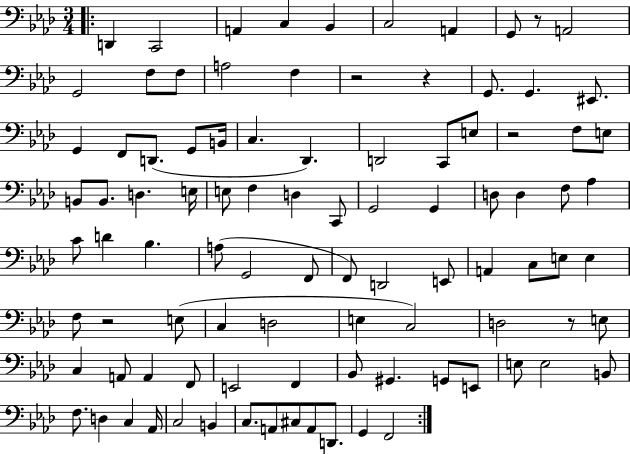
D2/q C2/h A2/q C3/q Bb2/q C3/h A2/q G2/e R/e A2/h G2/h F3/e F3/e A3/h F3/q R/h R/q G2/e. G2/q. E#2/e. G2/q F2/e D2/e. G2/e B2/s C3/q. Db2/q. D2/h C2/e E3/e R/h F3/e E3/e B2/e B2/e. D3/q. E3/s E3/e F3/q D3/q C2/e G2/h G2/q D3/e D3/q F3/e Ab3/q C4/e D4/q Bb3/q. A3/e G2/h F2/e F2/e D2/h E2/e A2/q C3/e E3/e E3/q F3/e R/h E3/e C3/q D3/h E3/q C3/h D3/h R/e E3/e C3/q A2/e A2/q F2/e E2/h F2/q Bb2/e G#2/q. G2/e E2/e E3/e E3/h B2/e F3/e. D3/q C3/q Ab2/s C3/h B2/q C3/e. A2/e C#3/e A2/e D2/e. G2/q F2/h